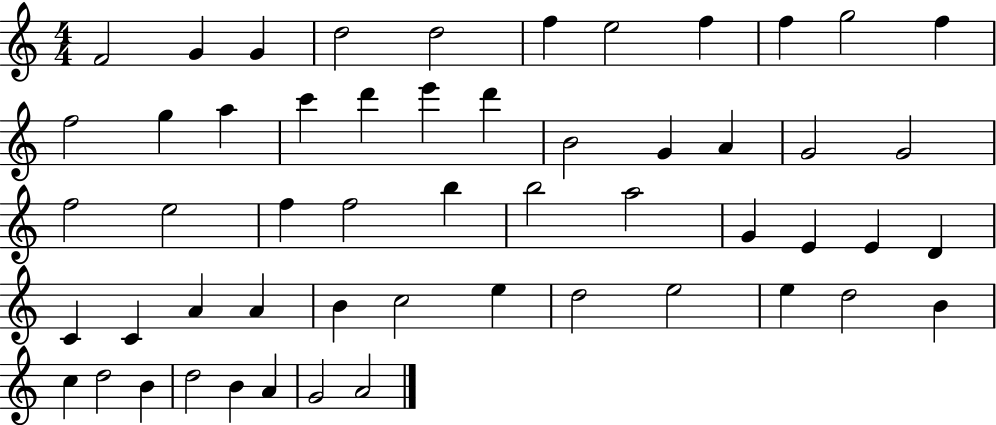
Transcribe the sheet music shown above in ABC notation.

X:1
T:
M:4/4
L:1/8
K:C
F4 G2 G2 | d4 d4 | f2 e4 f2 | f2 g4 f2 |
f4 g2 a2 | c'2 d'2 e'2 d'2 | B4 G2 A2 | G4 G4 |
f4 e4 | f2 f4 b2 | b4 a4 | G2 E2 E2 D2 |
C2 C2 A2 A2 | B2 c4 e2 | d4 e4 | e2 d4 B2 |
c2 d4 B2 | d4 B2 A2 | G4 A4 |]